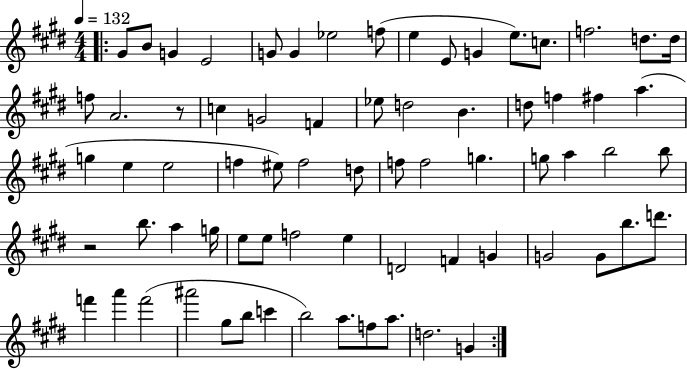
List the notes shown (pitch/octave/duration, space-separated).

G#4/e B4/e G4/q E4/h G4/e G4/q Eb5/h F5/e E5/q E4/e G4/q E5/e. C5/e. F5/h. D5/e. D5/s F5/e A4/h. R/e C5/q G4/h F4/q Eb5/e D5/h B4/q. D5/e F5/q F#5/q A5/q. G5/q E5/q E5/h F5/q E#5/e F5/h D5/e F5/e F5/h G5/q. G5/e A5/q B5/h B5/e R/h B5/e. A5/q G5/s E5/e E5/e F5/h E5/q D4/h F4/q G4/q G4/h G4/e B5/e. D6/e. F6/q A6/q F6/h A#6/h G#5/e B5/e C6/q B5/h A5/e. F5/e A5/e. D5/h. G4/q